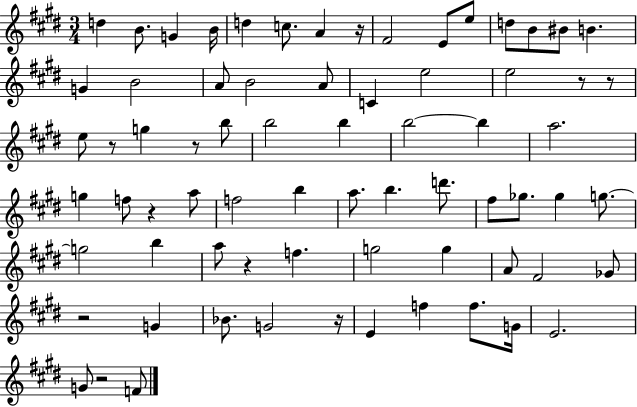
{
  \clef treble
  \numericTimeSignature
  \time 3/4
  \key e \major
  d''4 b'8. g'4 b'16 | d''4 c''8. a'4 r16 | fis'2 e'8 e''8 | d''8 b'8 bis'8 b'4. | \break g'4 b'2 | a'8 b'2 a'8 | c'4 e''2 | e''2 r8 r8 | \break e''8 r8 g''4 r8 b''8 | b''2 b''4 | b''2~ b''4 | a''2. | \break g''4 f''8 r4 a''8 | f''2 b''4 | a''8. b''4. d'''8. | fis''8 ges''8. ges''4 g''8.~ | \break g''2 b''4 | a''8 r4 f''4. | g''2 g''4 | a'8 fis'2 ges'8 | \break r2 g'4 | bes'8. g'2 r16 | e'4 f''4 f''8. g'16 | e'2. | \break g'8 r2 f'8 | \bar "|."
}